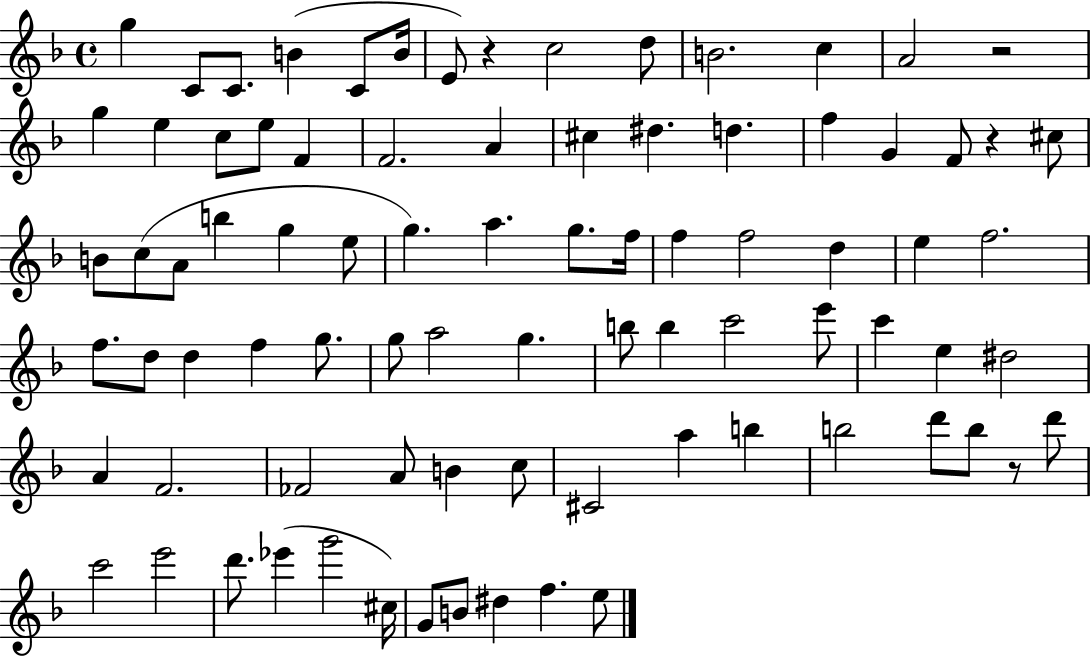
G5/q C4/e C4/e. B4/q C4/e B4/s E4/e R/q C5/h D5/e B4/h. C5/q A4/h R/h G5/q E5/q C5/e E5/e F4/q F4/h. A4/q C#5/q D#5/q. D5/q. F5/q G4/q F4/e R/q C#5/e B4/e C5/e A4/e B5/q G5/q E5/e G5/q. A5/q. G5/e. F5/s F5/q F5/h D5/q E5/q F5/h. F5/e. D5/e D5/q F5/q G5/e. G5/e A5/h G5/q. B5/e B5/q C6/h E6/e C6/q E5/q D#5/h A4/q F4/h. Fb4/h A4/e B4/q C5/e C#4/h A5/q B5/q B5/h D6/e B5/e R/e D6/e C6/h E6/h D6/e. Eb6/q G6/h C#5/s G4/e B4/e D#5/q F5/q. E5/e